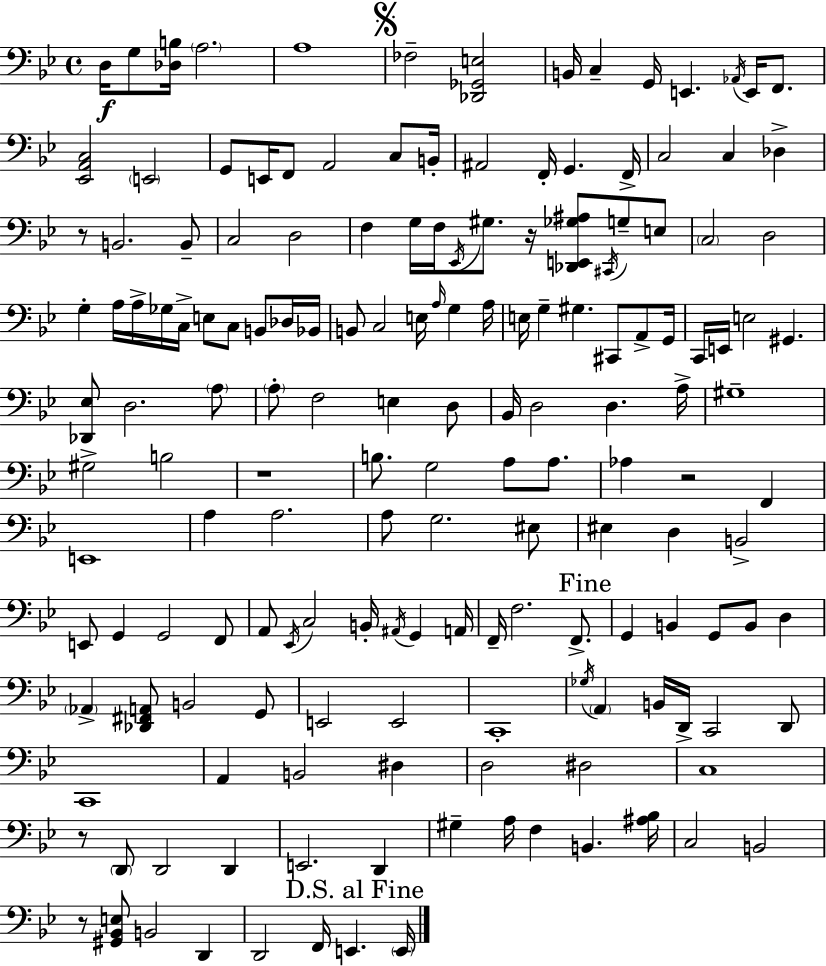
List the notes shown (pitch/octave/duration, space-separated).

D3/s G3/e [Db3,B3]/s A3/h. A3/w Fb3/h [Db2,Gb2,E3]/h B2/s C3/q G2/s E2/q. {Ab2/s} E2/s F2/e. [Eb2,A2,C3]/h E2/h G2/e E2/s F2/e A2/h C3/e B2/s A#2/h F2/s G2/q. F2/s C3/h C3/q Db3/q R/e B2/h. B2/e C3/h D3/h F3/q G3/s F3/s {Eb2/s} G#3/e. R/s [Db2,E2,Gb3,A#3]/e {C#2/s} G3/e E3/e C3/h D3/h G3/q A3/s A3/s Gb3/s C3/s E3/e C3/e B2/e Db3/s Bb2/s B2/e C3/h E3/s {A3/s} G3/q A3/s E3/s G3/q G#3/q. C#2/e A2/e G2/s C2/s E2/s E3/h G#2/q. [Db2,Eb3]/e D3/h. A3/e A3/e F3/h E3/q D3/e Bb2/s D3/h D3/q. A3/s G#3/w G#3/h B3/h R/w B3/e. G3/h A3/e A3/e. Ab3/q R/h F2/q E2/w A3/q A3/h. A3/e G3/h. E#3/e E#3/q D3/q B2/h E2/e G2/q G2/h F2/e A2/e {Eb2/s} C3/h B2/s {A#2/s} G2/q A2/s F2/s F3/h. F2/e. G2/q B2/q G2/e B2/e D3/q Ab2/q [Db2,F#2,A2]/e B2/h G2/e E2/h E2/h C2/w {Gb3/s} A2/q B2/s D2/s C2/h D2/e C2/w A2/q B2/h D#3/q D3/h D#3/h C3/w R/e D2/e D2/h D2/q E2/h. D2/q G#3/q A3/s F3/q B2/q. [A#3,Bb3]/s C3/h B2/h R/e [G#2,Bb2,E3]/e B2/h D2/q D2/h F2/s E2/q. E2/s